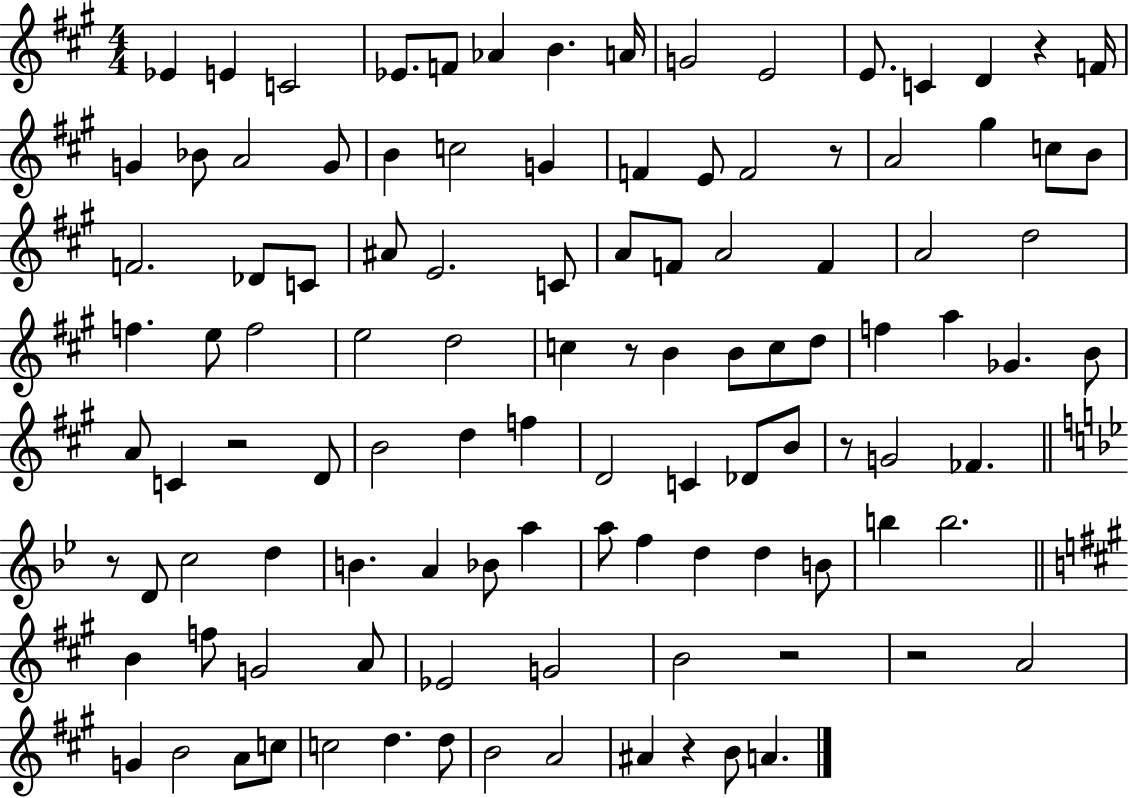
Eb4/q E4/q C4/h Eb4/e. F4/e Ab4/q B4/q. A4/s G4/h E4/h E4/e. C4/q D4/q R/q F4/s G4/q Bb4/e A4/h G4/e B4/q C5/h G4/q F4/q E4/e F4/h R/e A4/h G#5/q C5/e B4/e F4/h. Db4/e C4/e A#4/e E4/h. C4/e A4/e F4/e A4/h F4/q A4/h D5/h F5/q. E5/e F5/h E5/h D5/h C5/q R/e B4/q B4/e C5/e D5/e F5/q A5/q Gb4/q. B4/e A4/e C4/q R/h D4/e B4/h D5/q F5/q D4/h C4/q Db4/e B4/e R/e G4/h Fb4/q. R/e D4/e C5/h D5/q B4/q. A4/q Bb4/e A5/q A5/e F5/q D5/q D5/q B4/e B5/q B5/h. B4/q F5/e G4/h A4/e Eb4/h G4/h B4/h R/h R/h A4/h G4/q B4/h A4/e C5/e C5/h D5/q. D5/e B4/h A4/h A#4/q R/q B4/e A4/q.